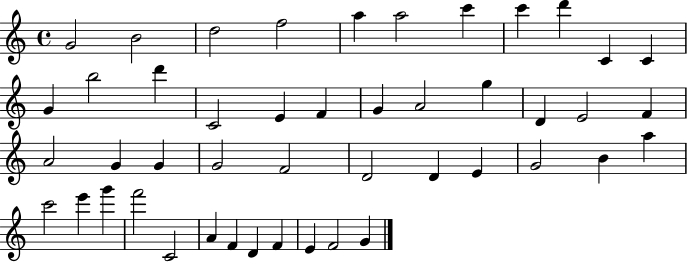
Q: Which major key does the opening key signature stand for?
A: C major